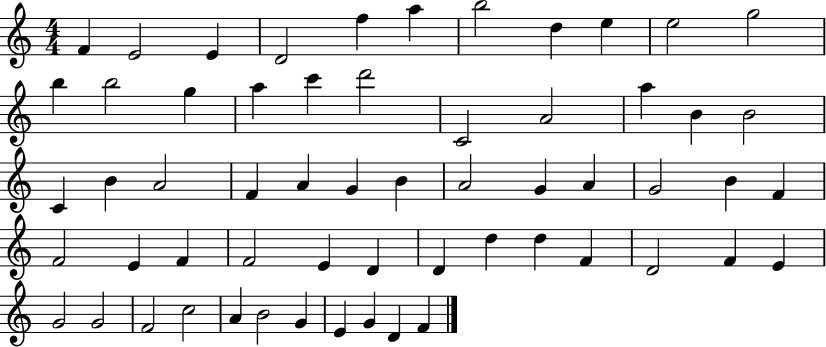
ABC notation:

X:1
T:
M:4/4
L:1/8
K:C
F2 E4 E2 | D4 f2 a2 | b4 d2 e2 | e4 g4 |
b2 b4 g2 | a2 c'2 d'4 | C4 A4 | a2 B2 B4 |
C2 B2 A4 | F2 A2 G2 B2 | A4 G2 A2 | G4 B2 F2 |
F4 E2 F2 | F4 E2 D2 | D2 d2 d2 F2 | D4 F2 E2 |
G4 G4 | F4 c4 | A2 B4 G2 | E2 G2 D2 F2 |]